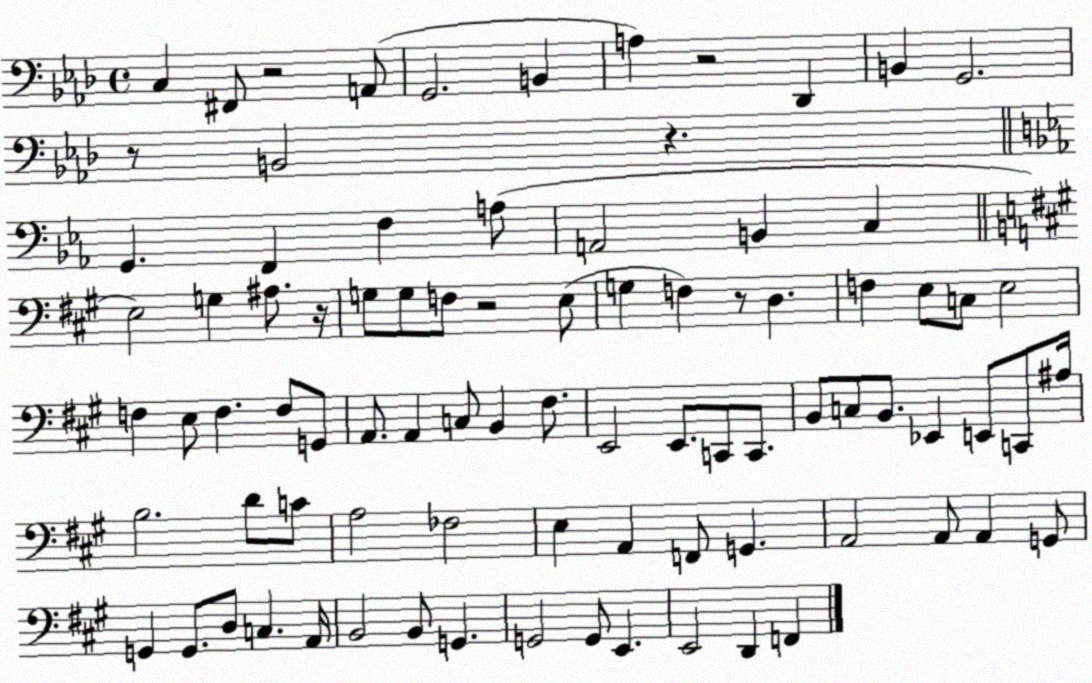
X:1
T:
M:C
L:1/8
K:Ab clef=bass
C,2 ^F,, z4 (=A,, | G,,6 =B,,2 | =A,2) z4 D,,2 | =B,,2 G,,6 |
z =B,,4 z3 ||
K:Eb clef=bass
G,,3 F,,2 F,2 (=A, | =A,,4 =B,,2 C,2 ||
K:A clef=bass
E,4) =G,2 ^A,3/2 z/2 | =G, =G, =F, z4 (E, | =G,2 =F,2) z D,3 | =F,2 E, =C, E,4 |
=F,2 E, =F,3 =F, =G,, | A,,3/2 A,,2 =C, B,,2 F,3/2 | E,,4 E,,3/2 =C,, =C,,3/2 | B,, =C, B,,3/2 _E,,2 =E,, =C,, ^A,/2 |
B,6 D =C | A,4 _F,4 | E,2 A,,2 =F,, =G,,3 | A,,4 A,, A,,2 =G,, |
=G,,2 =G,,3/2 D, =C,3 A,,/2 | B,,4 B,, =G,,3 | =G,,4 =G,, E,,3 | E,,4 D,,2 =F,,2 |]